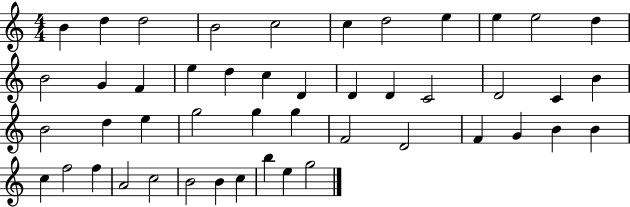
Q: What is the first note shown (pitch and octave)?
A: B4